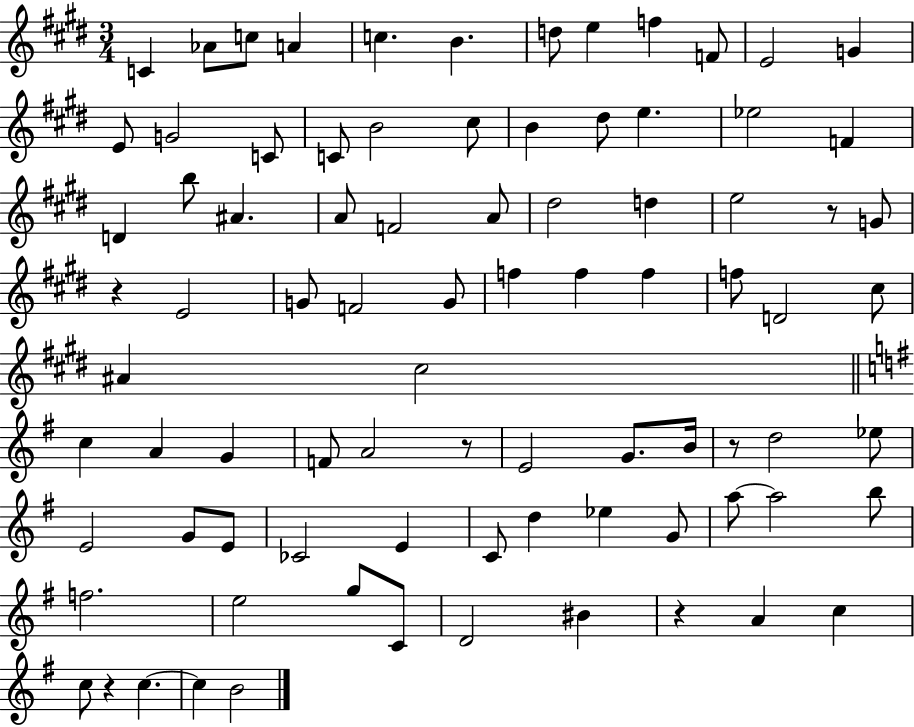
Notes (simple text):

C4/q Ab4/e C5/e A4/q C5/q. B4/q. D5/e E5/q F5/q F4/e E4/h G4/q E4/e G4/h C4/e C4/e B4/h C#5/e B4/q D#5/e E5/q. Eb5/h F4/q D4/q B5/e A#4/q. A4/e F4/h A4/e D#5/h D5/q E5/h R/e G4/e R/q E4/h G4/e F4/h G4/e F5/q F5/q F5/q F5/e D4/h C#5/e A#4/q C#5/h C5/q A4/q G4/q F4/e A4/h R/e E4/h G4/e. B4/s R/e D5/h Eb5/e E4/h G4/e E4/e Cb4/h E4/q C4/e D5/q Eb5/q G4/e A5/e A5/h B5/e F5/h. E5/h G5/e C4/e D4/h B#4/q R/q A4/q C5/q C5/e R/q C5/q. C5/q B4/h